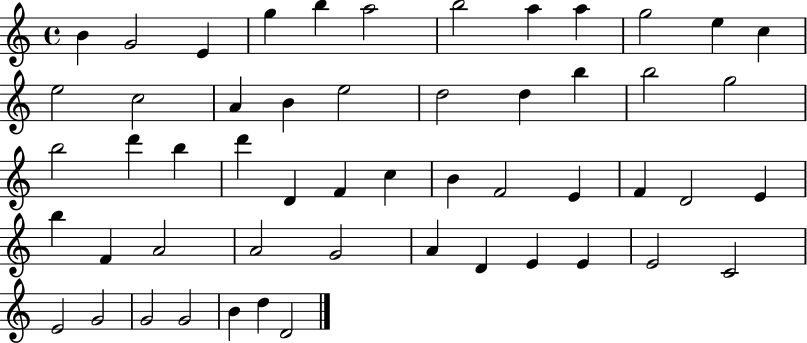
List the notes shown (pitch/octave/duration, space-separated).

B4/q G4/h E4/q G5/q B5/q A5/h B5/h A5/q A5/q G5/h E5/q C5/q E5/h C5/h A4/q B4/q E5/h D5/h D5/q B5/q B5/h G5/h B5/h D6/q B5/q D6/q D4/q F4/q C5/q B4/q F4/h E4/q F4/q D4/h E4/q B5/q F4/q A4/h A4/h G4/h A4/q D4/q E4/q E4/q E4/h C4/h E4/h G4/h G4/h G4/h B4/q D5/q D4/h